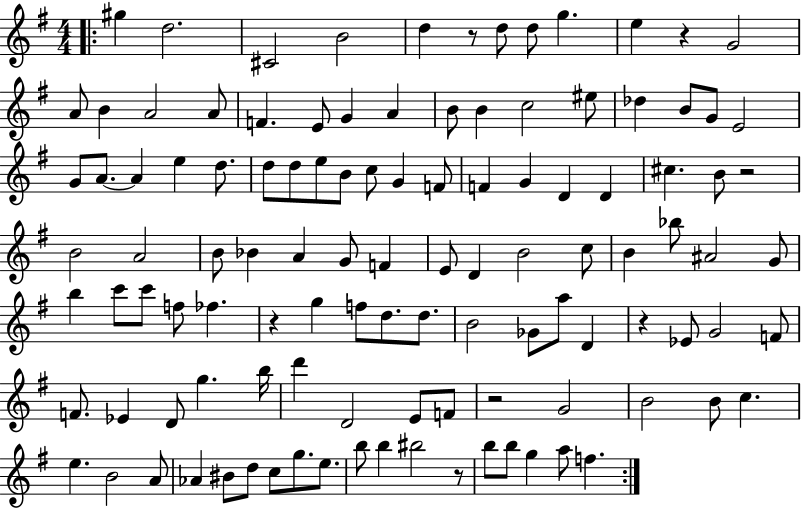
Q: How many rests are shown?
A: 7